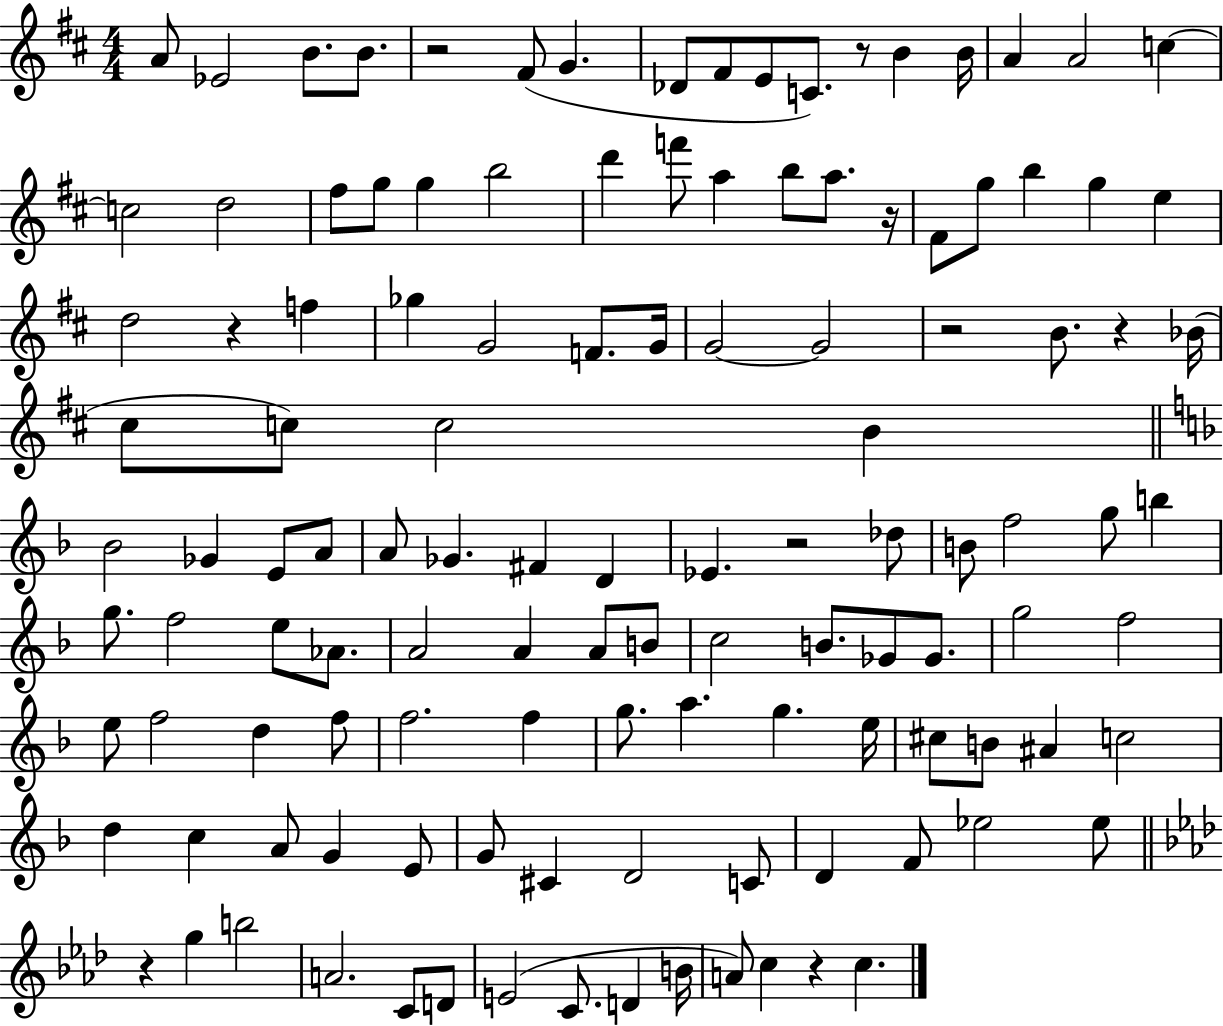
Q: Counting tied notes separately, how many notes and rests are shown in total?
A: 121